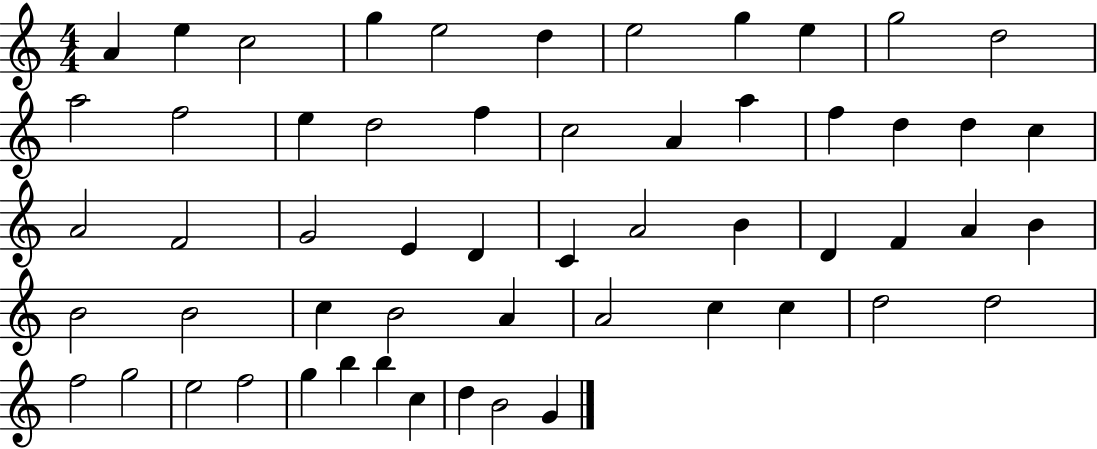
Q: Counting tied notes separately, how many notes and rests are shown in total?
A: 56